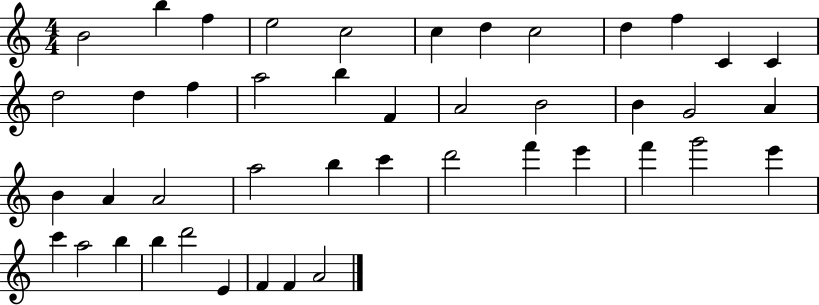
{
  \clef treble
  \numericTimeSignature
  \time 4/4
  \key c \major
  b'2 b''4 f''4 | e''2 c''2 | c''4 d''4 c''2 | d''4 f''4 c'4 c'4 | \break d''2 d''4 f''4 | a''2 b''4 f'4 | a'2 b'2 | b'4 g'2 a'4 | \break b'4 a'4 a'2 | a''2 b''4 c'''4 | d'''2 f'''4 e'''4 | f'''4 g'''2 e'''4 | \break c'''4 a''2 b''4 | b''4 d'''2 e'4 | f'4 f'4 a'2 | \bar "|."
}